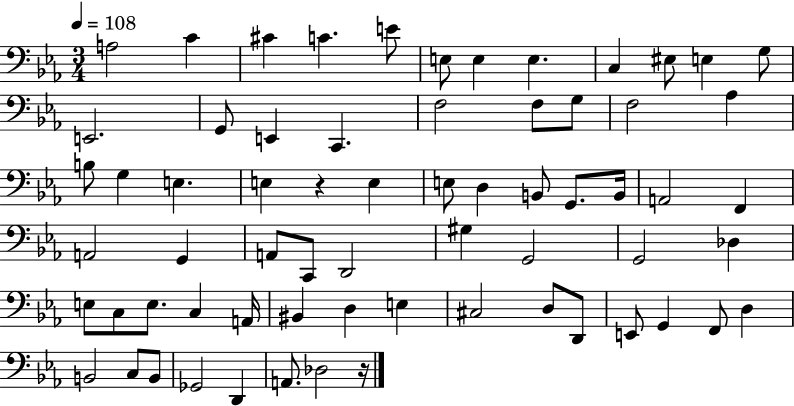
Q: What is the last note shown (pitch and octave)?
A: Db3